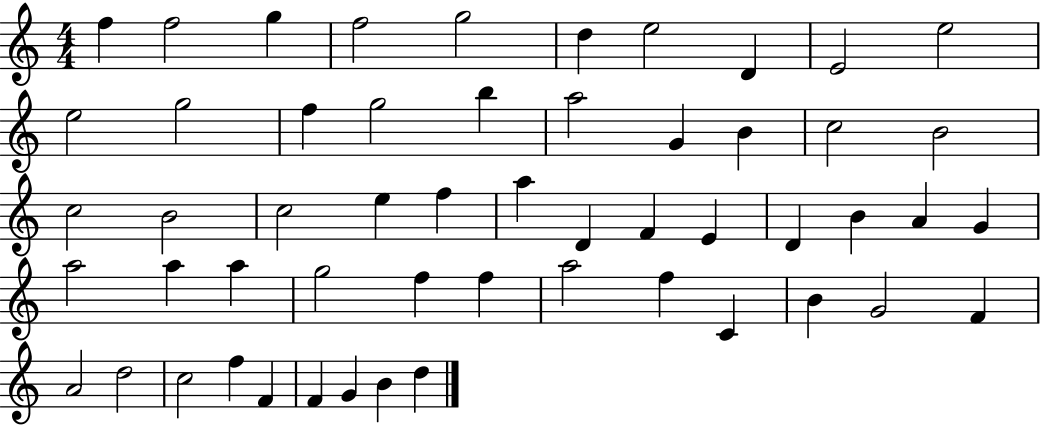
F5/q F5/h G5/q F5/h G5/h D5/q E5/h D4/q E4/h E5/h E5/h G5/h F5/q G5/h B5/q A5/h G4/q B4/q C5/h B4/h C5/h B4/h C5/h E5/q F5/q A5/q D4/q F4/q E4/q D4/q B4/q A4/q G4/q A5/h A5/q A5/q G5/h F5/q F5/q A5/h F5/q C4/q B4/q G4/h F4/q A4/h D5/h C5/h F5/q F4/q F4/q G4/q B4/q D5/q